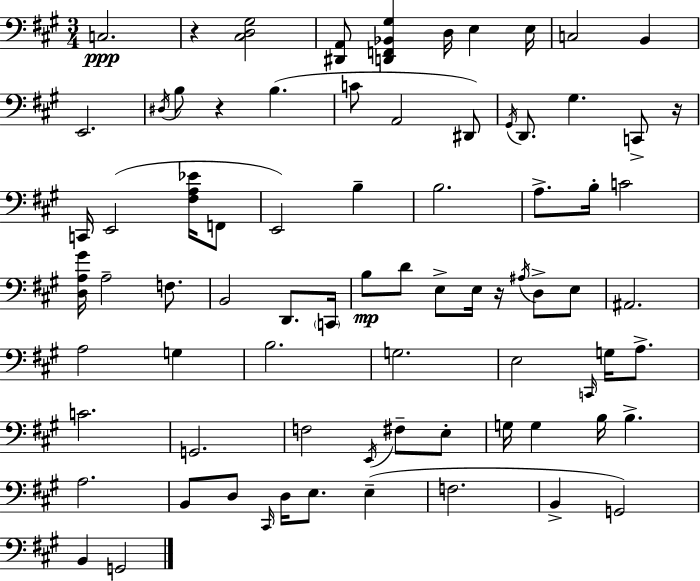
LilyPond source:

{
  \clef bass
  \numericTimeSignature
  \time 3/4
  \key a \major
  c2.\ppp | r4 <cis d gis>2 | <dis, a,>8 <d, f, bes, gis>4 d16 e4 e16 | c2 b,4 | \break e,2. | \acciaccatura { dis16 } b8 r4 b4.( | c'8 a,2 dis,8) | \acciaccatura { gis,16 } d,8. gis4. c,8-> r16 | \break c,16 e,2( <fis a ees'>16 f,8 | e,2) b4-- | b2. | a8.-> b16-. c'2 | \break <d a gis'>16 a2-- f8. | b,2 d,8. \parenthesize c,16 | b8\mp d'8 e8-> e16 r16 \acciaccatura { ais16 } d8-> e8 | ais,2. | \break a2 g4 | b2. | g2. | e2 \grace { c,16 } g16 a8.-> | \break c'2. | g,2. | f2 \acciaccatura { e,16 } fis8-- e8-. | g16 g4 b16 b4.-> | \break a2. | b,8 d8 \grace { cis,16 } d16 e8. e4--( | f2. | b,4-> g,2) | \break b,4 g,2 | \bar "|."
}